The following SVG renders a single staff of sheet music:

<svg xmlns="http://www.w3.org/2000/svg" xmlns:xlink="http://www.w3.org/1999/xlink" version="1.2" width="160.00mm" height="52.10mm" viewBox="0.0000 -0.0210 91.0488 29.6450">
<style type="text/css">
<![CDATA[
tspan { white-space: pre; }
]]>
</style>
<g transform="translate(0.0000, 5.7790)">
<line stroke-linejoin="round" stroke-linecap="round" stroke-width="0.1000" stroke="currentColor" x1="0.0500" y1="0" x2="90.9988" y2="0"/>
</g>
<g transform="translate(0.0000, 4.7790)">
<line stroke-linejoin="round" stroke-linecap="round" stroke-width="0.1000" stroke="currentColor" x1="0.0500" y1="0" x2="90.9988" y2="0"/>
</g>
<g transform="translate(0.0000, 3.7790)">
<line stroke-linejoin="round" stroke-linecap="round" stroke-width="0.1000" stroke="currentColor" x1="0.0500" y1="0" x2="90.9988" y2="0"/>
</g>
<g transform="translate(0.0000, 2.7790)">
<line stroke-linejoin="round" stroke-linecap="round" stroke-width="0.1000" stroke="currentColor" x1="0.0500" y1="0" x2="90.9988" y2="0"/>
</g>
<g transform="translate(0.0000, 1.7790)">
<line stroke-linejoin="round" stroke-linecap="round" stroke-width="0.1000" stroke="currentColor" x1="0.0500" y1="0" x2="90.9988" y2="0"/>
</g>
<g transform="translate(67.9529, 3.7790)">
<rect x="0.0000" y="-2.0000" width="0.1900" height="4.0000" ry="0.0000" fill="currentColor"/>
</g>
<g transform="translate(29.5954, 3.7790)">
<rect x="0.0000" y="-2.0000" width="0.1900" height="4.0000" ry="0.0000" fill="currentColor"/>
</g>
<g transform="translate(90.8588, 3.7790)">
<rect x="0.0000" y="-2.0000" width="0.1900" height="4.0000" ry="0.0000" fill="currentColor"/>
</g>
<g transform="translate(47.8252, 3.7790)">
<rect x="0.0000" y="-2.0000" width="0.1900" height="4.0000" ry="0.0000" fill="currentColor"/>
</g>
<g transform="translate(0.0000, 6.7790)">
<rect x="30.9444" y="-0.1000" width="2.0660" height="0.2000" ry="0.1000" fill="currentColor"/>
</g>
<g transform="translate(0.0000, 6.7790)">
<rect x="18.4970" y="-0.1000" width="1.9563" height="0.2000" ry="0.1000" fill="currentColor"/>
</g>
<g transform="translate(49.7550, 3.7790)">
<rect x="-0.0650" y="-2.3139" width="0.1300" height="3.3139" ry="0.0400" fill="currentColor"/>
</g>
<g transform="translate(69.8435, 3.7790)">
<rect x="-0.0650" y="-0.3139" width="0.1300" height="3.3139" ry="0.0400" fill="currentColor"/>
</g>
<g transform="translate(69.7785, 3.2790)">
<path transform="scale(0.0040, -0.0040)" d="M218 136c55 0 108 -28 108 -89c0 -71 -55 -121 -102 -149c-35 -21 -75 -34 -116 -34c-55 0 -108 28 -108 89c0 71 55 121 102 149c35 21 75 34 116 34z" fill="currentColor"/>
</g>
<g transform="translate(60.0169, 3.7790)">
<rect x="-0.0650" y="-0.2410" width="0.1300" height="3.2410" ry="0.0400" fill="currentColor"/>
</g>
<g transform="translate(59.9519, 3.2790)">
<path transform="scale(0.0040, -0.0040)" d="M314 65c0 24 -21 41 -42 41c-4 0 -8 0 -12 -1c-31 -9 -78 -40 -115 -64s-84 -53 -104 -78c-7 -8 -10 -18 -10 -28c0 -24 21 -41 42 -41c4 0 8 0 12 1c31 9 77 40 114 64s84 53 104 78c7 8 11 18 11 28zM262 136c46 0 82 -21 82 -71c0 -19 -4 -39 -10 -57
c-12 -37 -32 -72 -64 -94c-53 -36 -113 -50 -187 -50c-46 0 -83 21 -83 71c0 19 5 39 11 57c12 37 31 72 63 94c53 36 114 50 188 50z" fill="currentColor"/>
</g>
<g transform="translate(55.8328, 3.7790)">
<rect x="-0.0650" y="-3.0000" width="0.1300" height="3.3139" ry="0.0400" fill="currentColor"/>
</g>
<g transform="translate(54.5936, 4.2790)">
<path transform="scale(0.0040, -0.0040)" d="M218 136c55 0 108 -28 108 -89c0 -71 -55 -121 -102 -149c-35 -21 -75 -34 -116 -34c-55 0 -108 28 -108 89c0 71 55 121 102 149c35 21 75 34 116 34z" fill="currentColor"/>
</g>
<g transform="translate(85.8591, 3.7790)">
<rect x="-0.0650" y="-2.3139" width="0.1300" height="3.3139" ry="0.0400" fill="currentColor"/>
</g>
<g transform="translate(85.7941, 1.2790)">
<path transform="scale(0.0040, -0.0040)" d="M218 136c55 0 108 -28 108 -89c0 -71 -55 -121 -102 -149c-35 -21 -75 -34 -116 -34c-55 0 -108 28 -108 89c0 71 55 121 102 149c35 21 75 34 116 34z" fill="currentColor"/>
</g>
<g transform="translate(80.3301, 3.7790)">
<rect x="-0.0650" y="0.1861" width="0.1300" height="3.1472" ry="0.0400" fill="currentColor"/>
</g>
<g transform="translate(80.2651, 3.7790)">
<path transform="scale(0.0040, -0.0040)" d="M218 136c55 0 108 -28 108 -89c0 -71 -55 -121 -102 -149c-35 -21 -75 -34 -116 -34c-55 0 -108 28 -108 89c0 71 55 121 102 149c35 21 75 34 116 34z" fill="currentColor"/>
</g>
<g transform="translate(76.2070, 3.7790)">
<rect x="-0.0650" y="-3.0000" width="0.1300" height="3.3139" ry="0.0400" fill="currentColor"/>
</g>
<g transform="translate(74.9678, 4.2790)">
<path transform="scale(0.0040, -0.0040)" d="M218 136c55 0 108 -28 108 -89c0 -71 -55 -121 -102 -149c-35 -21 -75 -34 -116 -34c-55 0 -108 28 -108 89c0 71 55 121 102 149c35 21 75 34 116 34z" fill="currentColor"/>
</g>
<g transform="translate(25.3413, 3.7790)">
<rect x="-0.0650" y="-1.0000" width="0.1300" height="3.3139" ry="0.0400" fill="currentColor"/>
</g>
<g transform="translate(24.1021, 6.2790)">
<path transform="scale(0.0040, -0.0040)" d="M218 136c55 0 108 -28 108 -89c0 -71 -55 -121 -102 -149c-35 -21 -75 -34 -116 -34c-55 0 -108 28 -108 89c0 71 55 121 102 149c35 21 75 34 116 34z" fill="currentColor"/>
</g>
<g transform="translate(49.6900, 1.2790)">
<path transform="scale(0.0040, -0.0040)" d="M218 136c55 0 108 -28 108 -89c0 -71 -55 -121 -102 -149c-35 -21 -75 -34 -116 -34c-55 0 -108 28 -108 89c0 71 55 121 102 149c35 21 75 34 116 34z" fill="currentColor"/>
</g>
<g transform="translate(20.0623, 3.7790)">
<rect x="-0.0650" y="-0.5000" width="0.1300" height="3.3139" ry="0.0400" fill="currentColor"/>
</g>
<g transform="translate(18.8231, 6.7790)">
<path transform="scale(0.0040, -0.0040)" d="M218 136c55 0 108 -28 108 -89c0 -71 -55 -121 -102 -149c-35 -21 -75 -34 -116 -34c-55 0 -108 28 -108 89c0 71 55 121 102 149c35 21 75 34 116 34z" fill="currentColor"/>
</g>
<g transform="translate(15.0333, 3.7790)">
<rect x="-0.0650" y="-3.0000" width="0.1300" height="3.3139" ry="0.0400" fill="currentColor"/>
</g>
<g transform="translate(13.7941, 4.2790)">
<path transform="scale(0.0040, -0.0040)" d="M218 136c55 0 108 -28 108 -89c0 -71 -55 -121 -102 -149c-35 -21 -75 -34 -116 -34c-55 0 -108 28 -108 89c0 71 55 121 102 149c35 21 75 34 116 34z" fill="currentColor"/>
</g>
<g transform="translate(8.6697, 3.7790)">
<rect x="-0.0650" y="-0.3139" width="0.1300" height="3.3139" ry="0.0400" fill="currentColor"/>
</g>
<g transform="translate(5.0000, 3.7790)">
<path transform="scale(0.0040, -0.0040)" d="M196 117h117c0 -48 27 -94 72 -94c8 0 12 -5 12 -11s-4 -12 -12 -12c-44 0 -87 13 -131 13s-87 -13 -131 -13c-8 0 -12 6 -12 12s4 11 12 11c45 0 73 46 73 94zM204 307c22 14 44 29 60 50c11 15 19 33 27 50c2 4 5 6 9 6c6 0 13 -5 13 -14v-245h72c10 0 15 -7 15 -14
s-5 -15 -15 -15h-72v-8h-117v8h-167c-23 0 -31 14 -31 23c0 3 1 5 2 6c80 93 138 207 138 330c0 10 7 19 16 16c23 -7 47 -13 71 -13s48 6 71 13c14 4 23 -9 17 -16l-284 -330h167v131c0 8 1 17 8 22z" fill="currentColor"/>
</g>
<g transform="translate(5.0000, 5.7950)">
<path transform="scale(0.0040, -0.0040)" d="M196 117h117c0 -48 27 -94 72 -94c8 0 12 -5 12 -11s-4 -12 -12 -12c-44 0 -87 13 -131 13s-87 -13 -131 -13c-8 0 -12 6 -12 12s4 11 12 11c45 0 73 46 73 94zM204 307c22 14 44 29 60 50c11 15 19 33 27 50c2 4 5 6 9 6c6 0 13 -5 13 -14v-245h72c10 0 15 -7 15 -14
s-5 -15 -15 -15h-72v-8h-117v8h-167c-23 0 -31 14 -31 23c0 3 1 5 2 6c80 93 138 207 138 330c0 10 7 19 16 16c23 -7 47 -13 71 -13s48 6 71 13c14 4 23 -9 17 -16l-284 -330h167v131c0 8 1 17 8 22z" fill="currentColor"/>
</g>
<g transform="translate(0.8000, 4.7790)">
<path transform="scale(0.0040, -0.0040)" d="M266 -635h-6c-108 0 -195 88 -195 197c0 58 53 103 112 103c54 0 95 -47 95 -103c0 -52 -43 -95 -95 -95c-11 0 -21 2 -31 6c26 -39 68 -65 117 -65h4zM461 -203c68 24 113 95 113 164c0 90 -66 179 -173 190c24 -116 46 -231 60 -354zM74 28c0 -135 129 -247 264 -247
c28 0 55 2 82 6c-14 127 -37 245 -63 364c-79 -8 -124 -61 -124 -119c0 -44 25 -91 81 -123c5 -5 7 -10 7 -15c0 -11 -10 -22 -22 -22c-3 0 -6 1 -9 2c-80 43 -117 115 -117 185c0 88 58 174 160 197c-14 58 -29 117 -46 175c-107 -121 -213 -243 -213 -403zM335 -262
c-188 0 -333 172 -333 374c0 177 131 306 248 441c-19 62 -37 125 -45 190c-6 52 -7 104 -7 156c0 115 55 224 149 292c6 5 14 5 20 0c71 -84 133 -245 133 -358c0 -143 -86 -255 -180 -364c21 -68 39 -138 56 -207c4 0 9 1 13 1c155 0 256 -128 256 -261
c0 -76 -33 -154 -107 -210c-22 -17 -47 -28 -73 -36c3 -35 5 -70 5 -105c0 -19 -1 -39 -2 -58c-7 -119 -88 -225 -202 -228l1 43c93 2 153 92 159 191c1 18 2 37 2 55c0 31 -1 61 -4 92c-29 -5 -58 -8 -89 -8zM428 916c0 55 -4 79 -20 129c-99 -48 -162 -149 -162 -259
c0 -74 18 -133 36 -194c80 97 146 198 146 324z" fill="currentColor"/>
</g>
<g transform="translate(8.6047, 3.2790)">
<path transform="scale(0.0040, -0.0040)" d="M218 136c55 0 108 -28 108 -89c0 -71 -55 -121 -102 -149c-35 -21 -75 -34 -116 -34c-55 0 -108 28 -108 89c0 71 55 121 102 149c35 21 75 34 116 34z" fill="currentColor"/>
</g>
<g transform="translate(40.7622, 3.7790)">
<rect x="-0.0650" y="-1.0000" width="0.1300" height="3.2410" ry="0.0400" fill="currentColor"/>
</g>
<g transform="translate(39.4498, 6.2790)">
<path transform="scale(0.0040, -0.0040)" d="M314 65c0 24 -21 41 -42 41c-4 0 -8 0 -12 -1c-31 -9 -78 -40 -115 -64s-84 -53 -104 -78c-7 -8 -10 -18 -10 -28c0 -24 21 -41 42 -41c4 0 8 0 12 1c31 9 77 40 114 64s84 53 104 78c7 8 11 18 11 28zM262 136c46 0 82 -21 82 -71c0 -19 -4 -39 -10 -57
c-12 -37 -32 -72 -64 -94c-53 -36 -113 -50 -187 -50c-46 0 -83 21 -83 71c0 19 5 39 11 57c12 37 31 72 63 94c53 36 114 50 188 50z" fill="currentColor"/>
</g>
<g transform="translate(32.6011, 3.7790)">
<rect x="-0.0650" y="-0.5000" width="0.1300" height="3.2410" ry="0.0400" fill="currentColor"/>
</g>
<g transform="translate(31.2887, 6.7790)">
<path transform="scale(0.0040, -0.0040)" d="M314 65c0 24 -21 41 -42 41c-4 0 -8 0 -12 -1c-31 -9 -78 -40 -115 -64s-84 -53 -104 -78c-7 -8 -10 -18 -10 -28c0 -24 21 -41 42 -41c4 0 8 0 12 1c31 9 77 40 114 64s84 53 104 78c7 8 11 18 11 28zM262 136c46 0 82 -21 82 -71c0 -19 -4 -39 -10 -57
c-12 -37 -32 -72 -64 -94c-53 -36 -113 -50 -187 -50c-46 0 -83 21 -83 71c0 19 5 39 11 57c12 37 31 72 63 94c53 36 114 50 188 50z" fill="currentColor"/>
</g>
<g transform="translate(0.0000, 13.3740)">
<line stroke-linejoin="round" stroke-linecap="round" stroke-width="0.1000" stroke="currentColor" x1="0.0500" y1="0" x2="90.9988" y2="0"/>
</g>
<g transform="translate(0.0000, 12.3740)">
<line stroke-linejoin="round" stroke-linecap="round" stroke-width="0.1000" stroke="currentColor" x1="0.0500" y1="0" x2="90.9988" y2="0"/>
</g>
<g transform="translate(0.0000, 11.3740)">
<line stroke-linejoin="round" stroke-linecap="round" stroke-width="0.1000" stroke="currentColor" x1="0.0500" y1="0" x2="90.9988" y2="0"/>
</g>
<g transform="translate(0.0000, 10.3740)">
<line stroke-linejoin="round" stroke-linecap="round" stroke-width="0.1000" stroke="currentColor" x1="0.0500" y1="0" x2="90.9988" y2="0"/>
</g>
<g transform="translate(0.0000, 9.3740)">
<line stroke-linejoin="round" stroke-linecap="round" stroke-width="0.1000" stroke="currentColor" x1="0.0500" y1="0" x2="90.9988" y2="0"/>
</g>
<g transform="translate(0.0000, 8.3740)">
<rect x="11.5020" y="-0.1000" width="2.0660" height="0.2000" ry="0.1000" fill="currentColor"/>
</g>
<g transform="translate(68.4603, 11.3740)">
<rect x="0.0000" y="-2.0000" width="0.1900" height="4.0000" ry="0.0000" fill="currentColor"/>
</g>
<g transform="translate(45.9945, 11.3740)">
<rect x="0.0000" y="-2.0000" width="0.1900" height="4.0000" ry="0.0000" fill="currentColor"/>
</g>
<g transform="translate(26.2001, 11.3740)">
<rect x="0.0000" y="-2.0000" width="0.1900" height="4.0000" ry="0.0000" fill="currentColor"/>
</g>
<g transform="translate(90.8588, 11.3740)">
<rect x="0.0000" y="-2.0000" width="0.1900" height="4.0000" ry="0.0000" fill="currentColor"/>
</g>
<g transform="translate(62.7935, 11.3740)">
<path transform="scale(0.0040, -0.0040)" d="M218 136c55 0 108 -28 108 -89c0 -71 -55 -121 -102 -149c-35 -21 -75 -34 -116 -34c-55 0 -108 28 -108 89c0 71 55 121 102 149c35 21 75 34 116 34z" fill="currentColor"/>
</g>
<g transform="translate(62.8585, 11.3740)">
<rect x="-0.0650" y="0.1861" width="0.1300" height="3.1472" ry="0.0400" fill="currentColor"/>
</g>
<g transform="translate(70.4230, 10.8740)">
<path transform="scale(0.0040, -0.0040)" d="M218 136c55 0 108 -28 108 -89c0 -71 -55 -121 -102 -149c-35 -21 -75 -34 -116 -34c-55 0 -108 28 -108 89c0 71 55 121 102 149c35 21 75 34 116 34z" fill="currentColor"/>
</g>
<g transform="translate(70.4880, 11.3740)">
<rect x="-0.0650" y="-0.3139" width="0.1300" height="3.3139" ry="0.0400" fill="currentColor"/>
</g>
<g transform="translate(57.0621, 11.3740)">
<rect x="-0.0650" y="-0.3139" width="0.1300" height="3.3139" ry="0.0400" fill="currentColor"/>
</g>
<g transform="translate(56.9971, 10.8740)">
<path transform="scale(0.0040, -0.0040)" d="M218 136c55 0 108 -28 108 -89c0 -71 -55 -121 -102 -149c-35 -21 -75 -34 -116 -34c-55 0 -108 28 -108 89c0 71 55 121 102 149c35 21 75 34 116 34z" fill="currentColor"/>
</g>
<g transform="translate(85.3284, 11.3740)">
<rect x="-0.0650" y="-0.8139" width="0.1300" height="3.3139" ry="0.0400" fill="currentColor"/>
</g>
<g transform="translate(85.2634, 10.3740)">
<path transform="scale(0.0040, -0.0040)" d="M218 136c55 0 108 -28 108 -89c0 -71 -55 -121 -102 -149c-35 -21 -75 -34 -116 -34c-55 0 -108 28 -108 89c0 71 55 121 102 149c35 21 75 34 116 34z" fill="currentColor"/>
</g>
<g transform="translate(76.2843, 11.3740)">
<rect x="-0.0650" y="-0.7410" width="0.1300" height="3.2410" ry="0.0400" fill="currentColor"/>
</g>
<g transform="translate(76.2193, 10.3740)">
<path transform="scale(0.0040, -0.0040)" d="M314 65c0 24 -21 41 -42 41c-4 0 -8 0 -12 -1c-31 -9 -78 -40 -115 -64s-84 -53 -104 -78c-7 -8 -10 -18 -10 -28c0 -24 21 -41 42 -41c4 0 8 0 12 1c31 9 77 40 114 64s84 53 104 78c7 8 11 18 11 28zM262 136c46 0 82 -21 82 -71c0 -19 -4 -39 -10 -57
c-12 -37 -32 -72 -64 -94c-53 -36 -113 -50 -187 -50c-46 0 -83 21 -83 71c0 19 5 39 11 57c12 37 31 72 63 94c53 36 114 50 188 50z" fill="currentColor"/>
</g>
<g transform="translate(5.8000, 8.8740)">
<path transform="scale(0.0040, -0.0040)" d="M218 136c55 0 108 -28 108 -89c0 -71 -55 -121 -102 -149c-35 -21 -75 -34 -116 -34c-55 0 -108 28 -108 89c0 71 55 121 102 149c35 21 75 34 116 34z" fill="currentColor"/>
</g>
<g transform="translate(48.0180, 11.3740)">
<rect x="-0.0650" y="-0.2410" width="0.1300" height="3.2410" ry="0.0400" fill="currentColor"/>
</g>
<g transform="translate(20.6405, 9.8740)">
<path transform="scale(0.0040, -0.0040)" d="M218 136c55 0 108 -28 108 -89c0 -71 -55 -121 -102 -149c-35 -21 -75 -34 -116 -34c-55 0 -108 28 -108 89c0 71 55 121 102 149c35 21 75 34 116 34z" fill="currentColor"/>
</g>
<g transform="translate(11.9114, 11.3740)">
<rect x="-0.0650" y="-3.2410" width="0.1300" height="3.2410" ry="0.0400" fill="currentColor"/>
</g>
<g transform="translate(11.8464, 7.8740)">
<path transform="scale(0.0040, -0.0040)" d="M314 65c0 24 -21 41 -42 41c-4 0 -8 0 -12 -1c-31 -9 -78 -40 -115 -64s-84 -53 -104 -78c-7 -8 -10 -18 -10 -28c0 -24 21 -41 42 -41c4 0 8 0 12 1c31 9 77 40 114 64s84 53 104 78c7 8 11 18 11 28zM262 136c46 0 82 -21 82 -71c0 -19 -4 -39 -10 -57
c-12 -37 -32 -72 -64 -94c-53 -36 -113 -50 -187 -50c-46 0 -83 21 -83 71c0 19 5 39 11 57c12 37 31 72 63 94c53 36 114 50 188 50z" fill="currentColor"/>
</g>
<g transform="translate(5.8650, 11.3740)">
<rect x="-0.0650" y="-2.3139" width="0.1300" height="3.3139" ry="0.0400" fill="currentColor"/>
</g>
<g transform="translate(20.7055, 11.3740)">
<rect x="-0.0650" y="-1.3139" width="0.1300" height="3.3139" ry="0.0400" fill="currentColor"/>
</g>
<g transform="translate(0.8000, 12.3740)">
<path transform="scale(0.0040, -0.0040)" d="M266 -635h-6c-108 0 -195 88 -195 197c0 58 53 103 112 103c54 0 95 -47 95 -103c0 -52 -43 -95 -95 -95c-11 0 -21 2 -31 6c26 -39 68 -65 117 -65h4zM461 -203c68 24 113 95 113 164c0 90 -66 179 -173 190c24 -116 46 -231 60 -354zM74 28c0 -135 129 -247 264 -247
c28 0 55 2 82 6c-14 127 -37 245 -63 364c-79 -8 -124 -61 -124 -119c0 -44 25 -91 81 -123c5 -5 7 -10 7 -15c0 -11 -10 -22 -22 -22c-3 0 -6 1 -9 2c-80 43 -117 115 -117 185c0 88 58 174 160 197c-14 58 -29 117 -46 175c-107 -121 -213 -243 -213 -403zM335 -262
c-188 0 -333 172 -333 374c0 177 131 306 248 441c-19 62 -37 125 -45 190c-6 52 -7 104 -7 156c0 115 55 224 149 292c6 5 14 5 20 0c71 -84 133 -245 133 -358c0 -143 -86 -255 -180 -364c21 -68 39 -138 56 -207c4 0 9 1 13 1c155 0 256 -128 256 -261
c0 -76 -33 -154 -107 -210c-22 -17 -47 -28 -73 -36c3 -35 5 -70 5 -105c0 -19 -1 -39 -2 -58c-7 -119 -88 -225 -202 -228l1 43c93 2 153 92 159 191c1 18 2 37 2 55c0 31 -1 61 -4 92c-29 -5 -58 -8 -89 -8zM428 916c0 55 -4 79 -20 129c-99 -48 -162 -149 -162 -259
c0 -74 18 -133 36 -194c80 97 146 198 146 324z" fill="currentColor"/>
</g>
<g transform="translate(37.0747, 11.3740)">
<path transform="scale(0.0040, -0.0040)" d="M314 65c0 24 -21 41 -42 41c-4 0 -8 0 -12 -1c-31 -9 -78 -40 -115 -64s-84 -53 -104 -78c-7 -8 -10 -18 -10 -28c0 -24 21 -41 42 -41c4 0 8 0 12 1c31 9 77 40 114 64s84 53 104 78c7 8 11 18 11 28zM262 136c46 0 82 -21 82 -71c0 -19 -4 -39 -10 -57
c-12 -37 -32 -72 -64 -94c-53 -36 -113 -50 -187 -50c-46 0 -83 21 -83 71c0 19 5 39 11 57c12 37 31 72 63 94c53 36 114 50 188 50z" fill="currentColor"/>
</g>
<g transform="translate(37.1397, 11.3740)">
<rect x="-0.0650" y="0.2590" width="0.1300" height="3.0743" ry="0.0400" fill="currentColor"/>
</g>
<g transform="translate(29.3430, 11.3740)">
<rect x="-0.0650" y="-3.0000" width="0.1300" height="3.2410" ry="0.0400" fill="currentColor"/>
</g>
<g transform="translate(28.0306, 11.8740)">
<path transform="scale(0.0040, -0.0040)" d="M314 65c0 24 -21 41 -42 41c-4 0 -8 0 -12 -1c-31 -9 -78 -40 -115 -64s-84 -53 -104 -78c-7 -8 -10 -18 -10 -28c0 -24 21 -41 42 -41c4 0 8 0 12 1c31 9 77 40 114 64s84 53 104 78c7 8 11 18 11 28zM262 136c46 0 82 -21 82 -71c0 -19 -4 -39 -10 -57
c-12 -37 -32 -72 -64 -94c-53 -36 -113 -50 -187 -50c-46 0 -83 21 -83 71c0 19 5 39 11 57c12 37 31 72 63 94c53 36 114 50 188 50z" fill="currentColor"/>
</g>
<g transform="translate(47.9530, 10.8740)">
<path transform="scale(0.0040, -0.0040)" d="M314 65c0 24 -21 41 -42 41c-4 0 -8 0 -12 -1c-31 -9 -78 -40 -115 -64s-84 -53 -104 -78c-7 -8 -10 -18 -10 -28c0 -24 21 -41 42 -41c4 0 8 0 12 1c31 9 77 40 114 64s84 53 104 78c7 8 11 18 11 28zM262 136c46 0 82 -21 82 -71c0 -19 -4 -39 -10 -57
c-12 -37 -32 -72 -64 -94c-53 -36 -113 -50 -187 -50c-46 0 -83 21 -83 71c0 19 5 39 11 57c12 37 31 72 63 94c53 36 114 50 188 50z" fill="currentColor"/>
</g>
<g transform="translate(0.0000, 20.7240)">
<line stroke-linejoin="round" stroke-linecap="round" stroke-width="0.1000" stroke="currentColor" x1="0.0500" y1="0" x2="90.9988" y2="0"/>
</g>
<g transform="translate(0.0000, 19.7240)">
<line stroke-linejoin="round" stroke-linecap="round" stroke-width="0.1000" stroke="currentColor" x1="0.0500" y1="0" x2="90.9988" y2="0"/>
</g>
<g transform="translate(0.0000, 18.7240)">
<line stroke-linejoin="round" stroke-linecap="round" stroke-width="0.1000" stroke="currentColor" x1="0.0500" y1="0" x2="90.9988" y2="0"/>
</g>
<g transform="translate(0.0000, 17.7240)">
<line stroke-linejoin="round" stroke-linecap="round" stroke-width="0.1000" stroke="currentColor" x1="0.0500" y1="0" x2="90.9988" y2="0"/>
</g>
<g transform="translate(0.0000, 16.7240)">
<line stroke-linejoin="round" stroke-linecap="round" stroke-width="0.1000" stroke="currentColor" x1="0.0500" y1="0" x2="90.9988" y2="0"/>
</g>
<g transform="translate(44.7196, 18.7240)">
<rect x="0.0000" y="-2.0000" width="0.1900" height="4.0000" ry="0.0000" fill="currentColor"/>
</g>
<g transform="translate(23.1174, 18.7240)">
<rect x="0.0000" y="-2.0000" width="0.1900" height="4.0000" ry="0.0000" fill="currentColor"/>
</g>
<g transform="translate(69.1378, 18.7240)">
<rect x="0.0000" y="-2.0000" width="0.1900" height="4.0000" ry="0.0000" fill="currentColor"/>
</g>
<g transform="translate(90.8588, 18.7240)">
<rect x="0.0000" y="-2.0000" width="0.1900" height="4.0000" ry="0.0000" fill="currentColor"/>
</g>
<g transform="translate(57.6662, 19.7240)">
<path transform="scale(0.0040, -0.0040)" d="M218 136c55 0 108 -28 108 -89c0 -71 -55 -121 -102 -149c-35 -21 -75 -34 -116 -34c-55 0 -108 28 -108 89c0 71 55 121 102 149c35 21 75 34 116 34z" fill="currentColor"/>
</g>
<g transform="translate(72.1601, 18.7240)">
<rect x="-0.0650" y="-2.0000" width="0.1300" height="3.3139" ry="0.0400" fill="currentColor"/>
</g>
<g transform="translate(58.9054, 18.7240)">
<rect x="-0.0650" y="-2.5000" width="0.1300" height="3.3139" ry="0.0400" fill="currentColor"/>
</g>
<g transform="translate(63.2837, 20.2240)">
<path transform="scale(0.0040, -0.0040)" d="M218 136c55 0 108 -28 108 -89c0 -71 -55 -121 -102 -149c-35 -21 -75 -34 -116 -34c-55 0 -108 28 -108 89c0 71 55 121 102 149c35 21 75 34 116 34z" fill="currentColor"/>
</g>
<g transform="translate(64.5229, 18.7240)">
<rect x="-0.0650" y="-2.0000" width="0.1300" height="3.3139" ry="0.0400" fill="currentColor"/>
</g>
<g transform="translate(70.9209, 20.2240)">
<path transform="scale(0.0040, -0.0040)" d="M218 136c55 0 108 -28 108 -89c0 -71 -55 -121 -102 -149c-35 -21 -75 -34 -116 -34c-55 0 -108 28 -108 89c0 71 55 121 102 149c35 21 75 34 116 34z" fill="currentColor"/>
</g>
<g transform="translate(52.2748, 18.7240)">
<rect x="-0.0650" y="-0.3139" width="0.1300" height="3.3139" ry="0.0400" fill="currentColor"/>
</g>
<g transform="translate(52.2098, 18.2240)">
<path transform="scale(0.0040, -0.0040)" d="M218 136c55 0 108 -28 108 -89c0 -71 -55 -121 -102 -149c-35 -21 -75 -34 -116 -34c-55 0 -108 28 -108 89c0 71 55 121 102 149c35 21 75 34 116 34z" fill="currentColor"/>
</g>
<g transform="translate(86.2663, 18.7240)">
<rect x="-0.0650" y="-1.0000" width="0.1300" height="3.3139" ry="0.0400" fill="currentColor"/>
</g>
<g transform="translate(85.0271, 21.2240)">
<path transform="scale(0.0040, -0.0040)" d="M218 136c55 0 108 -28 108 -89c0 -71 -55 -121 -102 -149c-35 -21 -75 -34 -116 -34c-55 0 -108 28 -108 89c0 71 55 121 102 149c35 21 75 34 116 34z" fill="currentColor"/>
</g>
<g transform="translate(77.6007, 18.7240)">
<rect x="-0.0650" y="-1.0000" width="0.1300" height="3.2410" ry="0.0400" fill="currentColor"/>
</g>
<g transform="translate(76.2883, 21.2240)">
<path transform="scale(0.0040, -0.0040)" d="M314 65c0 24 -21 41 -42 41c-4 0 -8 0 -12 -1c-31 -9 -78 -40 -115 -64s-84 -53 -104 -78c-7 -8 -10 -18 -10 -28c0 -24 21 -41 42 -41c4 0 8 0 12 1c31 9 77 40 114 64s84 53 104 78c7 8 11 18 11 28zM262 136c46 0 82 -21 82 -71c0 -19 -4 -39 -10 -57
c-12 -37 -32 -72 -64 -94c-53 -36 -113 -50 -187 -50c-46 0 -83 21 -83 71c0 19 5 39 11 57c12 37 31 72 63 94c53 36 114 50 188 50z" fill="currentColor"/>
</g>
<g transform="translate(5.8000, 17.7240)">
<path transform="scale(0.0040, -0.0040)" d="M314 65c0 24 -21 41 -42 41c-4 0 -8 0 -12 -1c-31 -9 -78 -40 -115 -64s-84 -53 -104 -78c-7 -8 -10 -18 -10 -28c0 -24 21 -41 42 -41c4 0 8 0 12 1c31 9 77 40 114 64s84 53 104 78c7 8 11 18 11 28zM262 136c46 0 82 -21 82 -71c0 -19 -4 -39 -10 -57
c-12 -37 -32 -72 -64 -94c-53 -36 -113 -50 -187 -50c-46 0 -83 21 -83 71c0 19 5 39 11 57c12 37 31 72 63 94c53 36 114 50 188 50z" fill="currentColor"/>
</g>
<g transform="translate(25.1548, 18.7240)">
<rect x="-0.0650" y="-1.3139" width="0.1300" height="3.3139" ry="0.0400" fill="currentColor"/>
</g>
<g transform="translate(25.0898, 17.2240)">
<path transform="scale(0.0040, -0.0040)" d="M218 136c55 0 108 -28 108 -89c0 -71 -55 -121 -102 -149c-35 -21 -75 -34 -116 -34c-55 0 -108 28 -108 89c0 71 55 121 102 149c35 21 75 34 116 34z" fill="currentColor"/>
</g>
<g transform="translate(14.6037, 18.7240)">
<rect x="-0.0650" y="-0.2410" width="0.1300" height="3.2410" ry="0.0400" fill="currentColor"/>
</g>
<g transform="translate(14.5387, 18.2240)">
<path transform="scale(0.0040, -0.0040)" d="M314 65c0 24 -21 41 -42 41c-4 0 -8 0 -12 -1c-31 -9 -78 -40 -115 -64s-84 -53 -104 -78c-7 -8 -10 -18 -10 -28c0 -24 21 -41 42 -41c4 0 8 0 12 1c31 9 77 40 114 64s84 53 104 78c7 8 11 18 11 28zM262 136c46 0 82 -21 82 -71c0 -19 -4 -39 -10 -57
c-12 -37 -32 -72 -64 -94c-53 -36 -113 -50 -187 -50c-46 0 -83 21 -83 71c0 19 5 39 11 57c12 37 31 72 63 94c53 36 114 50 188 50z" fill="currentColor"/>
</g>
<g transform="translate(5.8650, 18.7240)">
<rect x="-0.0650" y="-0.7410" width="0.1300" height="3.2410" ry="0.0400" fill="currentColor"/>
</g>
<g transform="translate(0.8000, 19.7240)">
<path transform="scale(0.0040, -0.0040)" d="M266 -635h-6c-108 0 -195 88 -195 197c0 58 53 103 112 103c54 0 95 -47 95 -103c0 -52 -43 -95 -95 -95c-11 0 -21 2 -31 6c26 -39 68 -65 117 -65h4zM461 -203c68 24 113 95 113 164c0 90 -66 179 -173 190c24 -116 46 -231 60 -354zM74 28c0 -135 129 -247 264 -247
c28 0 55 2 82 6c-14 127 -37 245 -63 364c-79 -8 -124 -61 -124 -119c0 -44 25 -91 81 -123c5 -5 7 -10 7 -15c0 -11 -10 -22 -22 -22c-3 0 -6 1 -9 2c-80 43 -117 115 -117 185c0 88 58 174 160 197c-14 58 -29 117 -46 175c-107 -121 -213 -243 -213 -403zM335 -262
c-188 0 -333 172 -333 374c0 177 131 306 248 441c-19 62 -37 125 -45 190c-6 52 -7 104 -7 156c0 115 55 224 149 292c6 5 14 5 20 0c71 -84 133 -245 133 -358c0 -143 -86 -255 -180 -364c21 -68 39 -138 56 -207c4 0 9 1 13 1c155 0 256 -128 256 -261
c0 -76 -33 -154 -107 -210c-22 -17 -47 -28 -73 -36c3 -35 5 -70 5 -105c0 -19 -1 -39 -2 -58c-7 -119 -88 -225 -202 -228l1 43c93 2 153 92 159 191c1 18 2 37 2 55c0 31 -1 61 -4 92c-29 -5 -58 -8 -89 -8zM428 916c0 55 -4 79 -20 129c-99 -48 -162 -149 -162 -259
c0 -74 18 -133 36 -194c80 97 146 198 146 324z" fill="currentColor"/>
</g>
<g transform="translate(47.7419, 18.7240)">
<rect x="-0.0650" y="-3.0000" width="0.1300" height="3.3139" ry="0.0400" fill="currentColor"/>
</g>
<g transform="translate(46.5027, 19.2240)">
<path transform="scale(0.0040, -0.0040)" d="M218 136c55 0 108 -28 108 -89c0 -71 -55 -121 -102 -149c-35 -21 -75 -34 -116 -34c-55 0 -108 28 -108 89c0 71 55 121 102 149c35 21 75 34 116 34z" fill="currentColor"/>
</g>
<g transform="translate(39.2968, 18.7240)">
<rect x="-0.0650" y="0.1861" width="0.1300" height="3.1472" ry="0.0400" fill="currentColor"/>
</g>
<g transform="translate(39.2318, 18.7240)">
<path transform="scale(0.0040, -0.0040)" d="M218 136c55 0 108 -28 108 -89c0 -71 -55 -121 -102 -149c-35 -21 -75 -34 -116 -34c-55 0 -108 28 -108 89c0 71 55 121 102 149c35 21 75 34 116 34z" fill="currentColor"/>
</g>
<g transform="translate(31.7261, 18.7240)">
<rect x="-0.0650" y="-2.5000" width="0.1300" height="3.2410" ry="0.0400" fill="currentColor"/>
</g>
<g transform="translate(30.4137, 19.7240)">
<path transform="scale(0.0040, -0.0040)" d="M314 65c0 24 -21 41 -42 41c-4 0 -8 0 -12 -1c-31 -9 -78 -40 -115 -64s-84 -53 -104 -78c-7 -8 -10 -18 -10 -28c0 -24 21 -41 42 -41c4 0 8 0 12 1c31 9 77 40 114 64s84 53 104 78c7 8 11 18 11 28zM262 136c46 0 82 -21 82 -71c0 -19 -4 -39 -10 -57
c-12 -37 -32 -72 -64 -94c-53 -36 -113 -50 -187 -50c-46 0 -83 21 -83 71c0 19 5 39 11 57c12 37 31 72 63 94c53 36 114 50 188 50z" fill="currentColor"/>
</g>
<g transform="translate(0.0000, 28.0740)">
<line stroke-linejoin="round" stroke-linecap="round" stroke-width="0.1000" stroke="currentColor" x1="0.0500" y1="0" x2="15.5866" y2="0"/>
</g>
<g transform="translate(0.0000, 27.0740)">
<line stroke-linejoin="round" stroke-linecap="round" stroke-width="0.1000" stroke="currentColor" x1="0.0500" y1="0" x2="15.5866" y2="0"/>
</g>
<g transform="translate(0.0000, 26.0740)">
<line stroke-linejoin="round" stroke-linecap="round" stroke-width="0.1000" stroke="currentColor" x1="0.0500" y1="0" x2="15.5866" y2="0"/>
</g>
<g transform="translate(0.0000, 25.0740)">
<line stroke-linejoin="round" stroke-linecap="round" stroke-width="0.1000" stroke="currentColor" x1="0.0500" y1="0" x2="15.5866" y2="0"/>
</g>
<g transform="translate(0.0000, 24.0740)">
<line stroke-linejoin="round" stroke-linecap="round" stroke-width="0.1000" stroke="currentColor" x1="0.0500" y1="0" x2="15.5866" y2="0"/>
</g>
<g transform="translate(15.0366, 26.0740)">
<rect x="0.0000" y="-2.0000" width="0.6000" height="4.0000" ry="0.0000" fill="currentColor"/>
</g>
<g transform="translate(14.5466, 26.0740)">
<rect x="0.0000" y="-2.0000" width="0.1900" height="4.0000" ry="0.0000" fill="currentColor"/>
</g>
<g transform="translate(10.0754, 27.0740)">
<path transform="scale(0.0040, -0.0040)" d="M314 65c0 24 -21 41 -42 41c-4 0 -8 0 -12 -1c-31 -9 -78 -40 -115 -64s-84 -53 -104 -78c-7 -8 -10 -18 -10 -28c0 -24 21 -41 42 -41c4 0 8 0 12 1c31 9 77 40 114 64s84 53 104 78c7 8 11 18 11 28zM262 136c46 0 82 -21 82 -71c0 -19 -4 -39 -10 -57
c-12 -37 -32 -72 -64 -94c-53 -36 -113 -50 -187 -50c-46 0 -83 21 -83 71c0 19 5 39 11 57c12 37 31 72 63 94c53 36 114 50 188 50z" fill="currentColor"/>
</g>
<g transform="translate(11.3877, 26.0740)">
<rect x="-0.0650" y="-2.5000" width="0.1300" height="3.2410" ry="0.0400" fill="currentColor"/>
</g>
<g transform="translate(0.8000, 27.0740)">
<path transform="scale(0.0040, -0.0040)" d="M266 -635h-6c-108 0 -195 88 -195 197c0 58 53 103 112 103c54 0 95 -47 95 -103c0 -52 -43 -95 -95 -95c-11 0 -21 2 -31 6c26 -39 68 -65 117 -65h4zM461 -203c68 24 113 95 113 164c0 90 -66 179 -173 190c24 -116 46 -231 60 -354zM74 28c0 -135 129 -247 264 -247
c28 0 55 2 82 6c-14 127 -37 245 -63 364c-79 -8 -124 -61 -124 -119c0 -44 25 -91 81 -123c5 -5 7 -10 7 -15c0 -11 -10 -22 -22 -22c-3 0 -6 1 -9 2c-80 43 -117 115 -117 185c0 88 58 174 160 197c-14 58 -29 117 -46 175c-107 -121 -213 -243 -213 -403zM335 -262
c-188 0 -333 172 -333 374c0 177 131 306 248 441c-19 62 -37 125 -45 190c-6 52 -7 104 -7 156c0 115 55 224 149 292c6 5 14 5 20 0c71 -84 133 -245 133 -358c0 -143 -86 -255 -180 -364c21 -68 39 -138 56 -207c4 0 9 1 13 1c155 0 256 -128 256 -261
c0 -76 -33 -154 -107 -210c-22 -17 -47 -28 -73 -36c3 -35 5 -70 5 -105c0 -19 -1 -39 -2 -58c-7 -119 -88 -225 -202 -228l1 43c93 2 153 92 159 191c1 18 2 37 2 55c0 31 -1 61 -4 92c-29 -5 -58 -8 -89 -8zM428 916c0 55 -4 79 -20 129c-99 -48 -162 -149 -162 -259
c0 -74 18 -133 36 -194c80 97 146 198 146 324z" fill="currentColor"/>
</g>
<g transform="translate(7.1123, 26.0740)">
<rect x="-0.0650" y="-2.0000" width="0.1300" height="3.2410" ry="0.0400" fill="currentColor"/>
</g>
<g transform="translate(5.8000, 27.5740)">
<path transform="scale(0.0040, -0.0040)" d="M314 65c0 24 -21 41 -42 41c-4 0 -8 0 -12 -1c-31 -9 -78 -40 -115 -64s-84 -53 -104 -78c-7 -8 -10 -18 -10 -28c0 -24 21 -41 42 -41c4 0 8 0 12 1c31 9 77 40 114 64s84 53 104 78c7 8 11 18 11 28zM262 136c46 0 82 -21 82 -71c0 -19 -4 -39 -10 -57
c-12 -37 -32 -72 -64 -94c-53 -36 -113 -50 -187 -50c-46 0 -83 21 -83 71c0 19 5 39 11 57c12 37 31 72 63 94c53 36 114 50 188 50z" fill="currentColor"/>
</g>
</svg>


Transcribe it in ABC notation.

X:1
T:
M:4/4
L:1/8
K:C
c2 A2 C2 D2 | C4 D4 | g2 A2 c4 | c2 A2 B2 g2 |
g2 b4 e2 | A4 B4 | c4 c2 B2 | c2 d4 d2 |
d4 c4 | e2 G4 B2 | A2 c2 G2 F2 | F2 D4 D2 |
F4 G4 |]